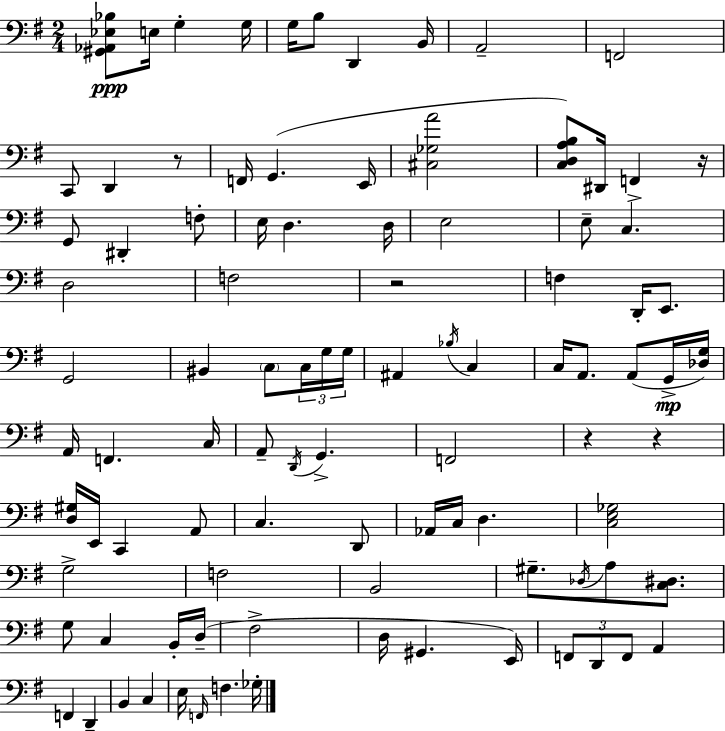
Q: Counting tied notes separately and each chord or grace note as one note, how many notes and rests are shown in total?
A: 96